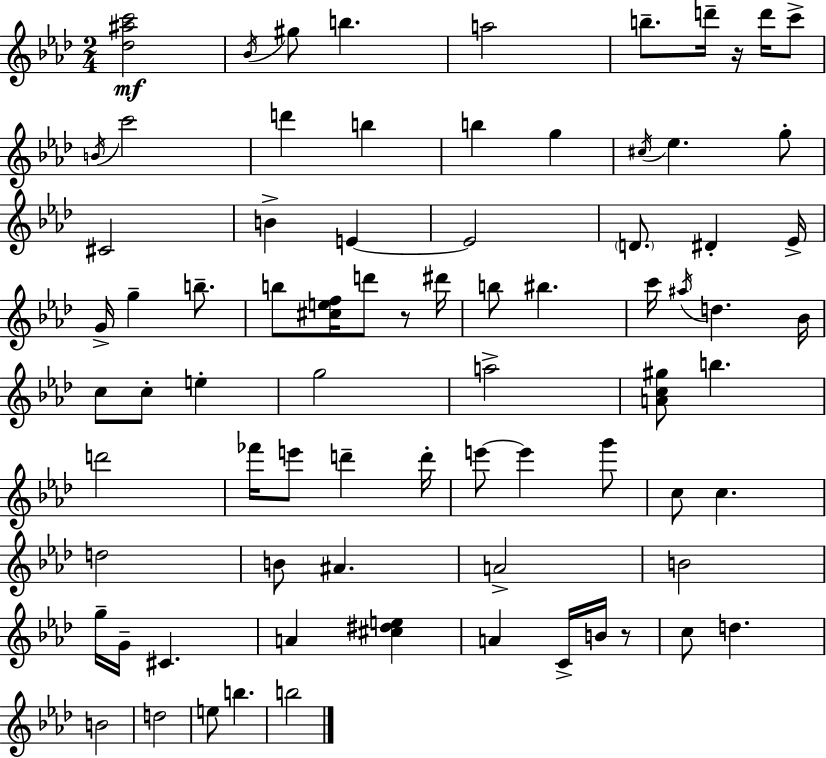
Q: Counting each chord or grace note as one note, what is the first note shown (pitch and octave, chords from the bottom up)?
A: [Db5,A#5,C6]